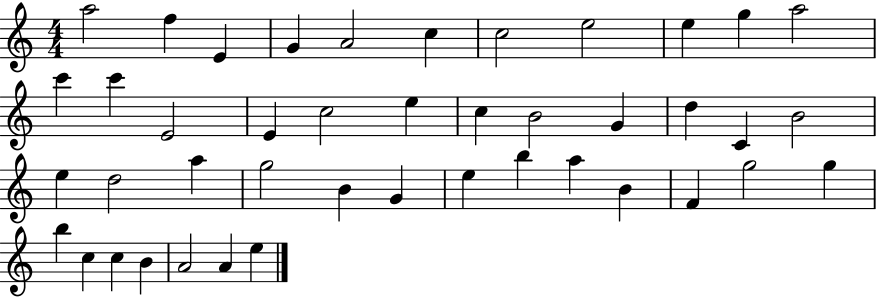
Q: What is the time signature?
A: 4/4